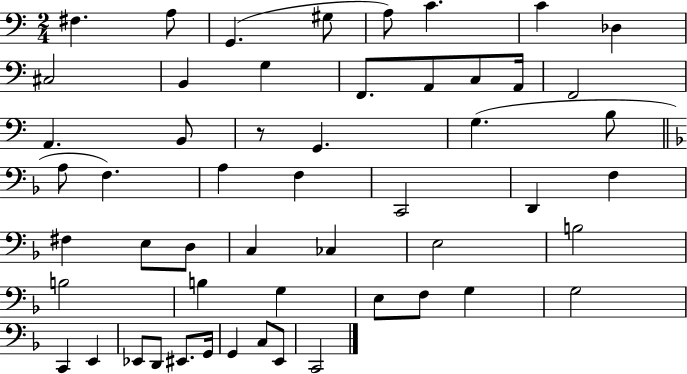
X:1
T:
M:2/4
L:1/8
K:C clef=bass
^F,3 A, | (G,,3 ^G, | A,) C3 | C2 _D,2 |
^C,4 | B,,2 G,2 | F,,3/2 A,, C, A,,/2 | F,,4 |
A,,3 B,, | z G,,3 | (G,3 B, ||
K:Dm clef=bass
A, F,3) | A,2 F,2 | C,,4 | D,,2 F,2 |
^F,2 E, D, | C,2 _C,2 | E,4 | =B,4 |
=B,4 | =B,2 G,2 | E, F, G,2 | G,4 |
C,,2 E,,2 | _E,, D,, ^E,,3/2 G,,/2 | G,,2 C, E,, | C,,4 |]